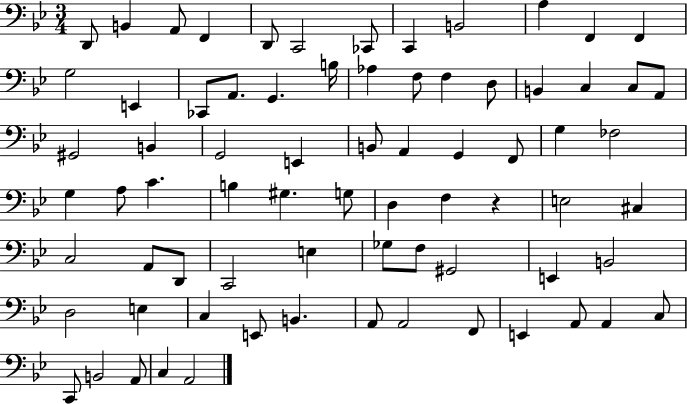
X:1
T:
M:3/4
L:1/8
K:Bb clef=bass
D,, =B,,2 A,, F,,2 | D,, C,,4 _C,, | C,,2 =B,,4 | A,2 F,,2 F,,2 |
G,4 =E,,2 | _C,, A,,3/2 G,,3 =B,/2 | _A,2 F, F,2 D, | =B,,2 C,2 C, A,, |
^G,,4 =B,,2 | G,,4 =E,,2 | =B,, A,,2 G,,2 F,, | G,2 _F,4 |
G,2 A, C3 | =B,2 ^G,3 =G, | D,2 F,2 z2 | =E,4 ^C,2 |
C,4 A,, D,, | C,,4 =E,2 | _G, F, ^G,,4 | =E,,2 =B,,4 |
D,4 =E,2 | C,2 =E,, =B,,3 | A,, A,,4 F,, | =E,,2 A,, A,,2 C, |
C,, =B,,4 A,, | C,2 A,,4 |]